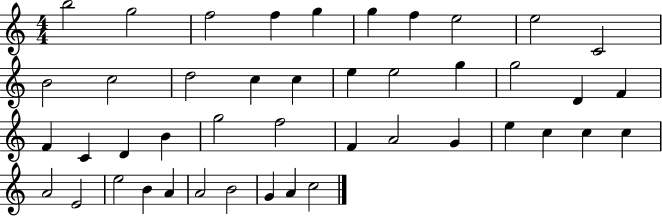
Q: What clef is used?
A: treble